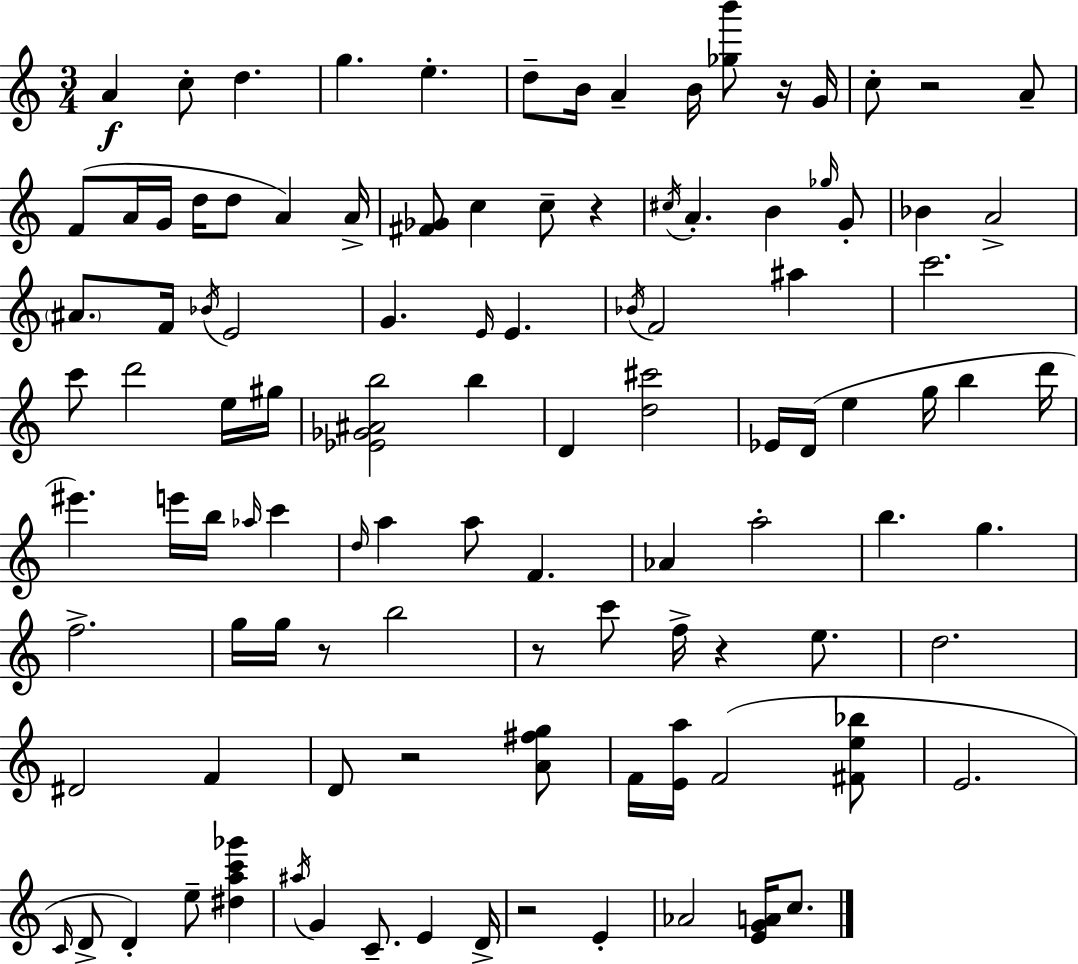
A4/q C5/e D5/q. G5/q. E5/q. D5/e B4/s A4/q B4/s [Gb5,B6]/e R/s G4/s C5/e R/h A4/e F4/e A4/s G4/s D5/s D5/e A4/q A4/s [F#4,Gb4]/e C5/q C5/e R/q {C#5/s} A4/q. B4/q {Gb5/s} G4/e Bb4/q A4/h A#4/e. F4/s {Bb4/s} E4/h G4/q. {E4/s} E4/q. {Bb4/s} F4/h A#5/q C6/h. C6/e D6/h E5/s G#5/s [Eb4,Gb4,A#4,B5]/h B5/q D4/q [D5,C#6]/h Eb4/s D4/s E5/q G5/s B5/q D6/s E#6/q. E6/s B5/s {Ab5/s} C6/q {D5/s} A5/q A5/e F4/q. Ab4/q A5/h B5/q. G5/q. F5/h. G5/s G5/s R/e B5/h R/e C6/e F5/s R/q E5/e. D5/h. D#4/h F4/q D4/e R/h [A4,F#5,G5]/e F4/s [E4,A5]/s F4/h [F#4,E5,Bb5]/e E4/h. {C4/s} D4/e D4/q E5/e [D#5,A5,C6,Gb6]/q {A#5/s} G4/q C4/e. E4/q D4/s R/h E4/q Ab4/h [E4,G4,A4]/s C5/e.